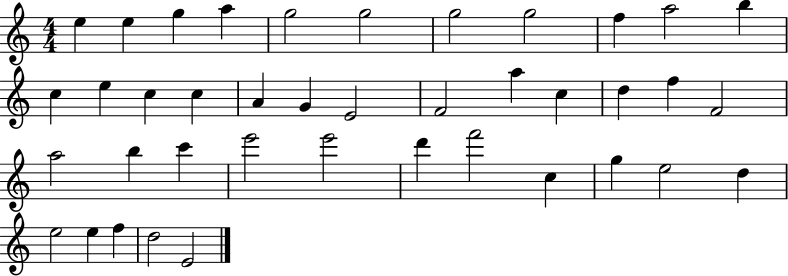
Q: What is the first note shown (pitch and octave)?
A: E5